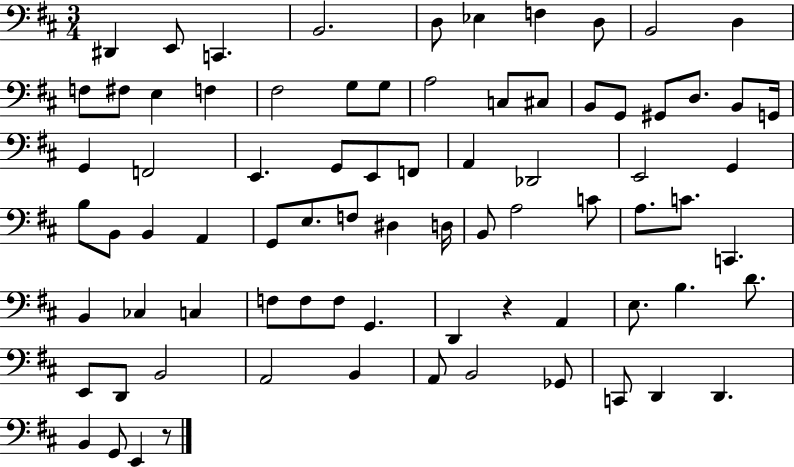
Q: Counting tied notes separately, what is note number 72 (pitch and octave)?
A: C2